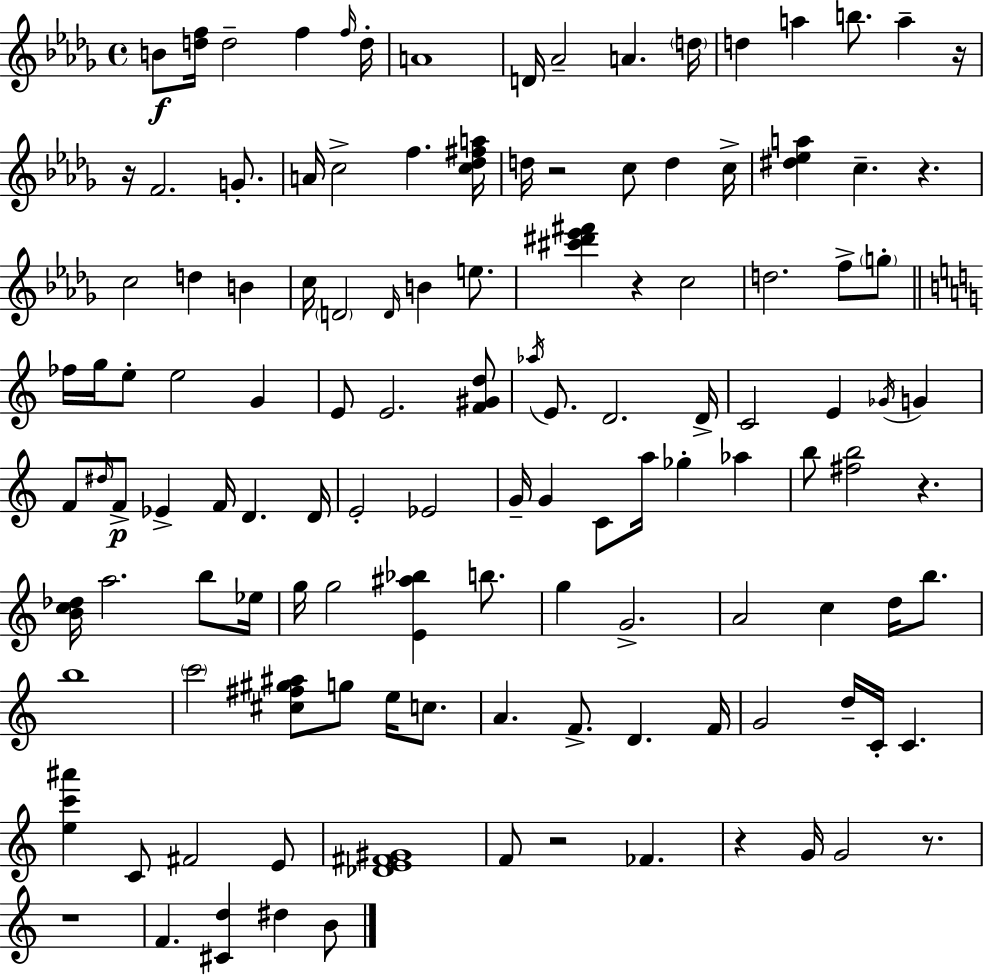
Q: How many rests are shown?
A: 10